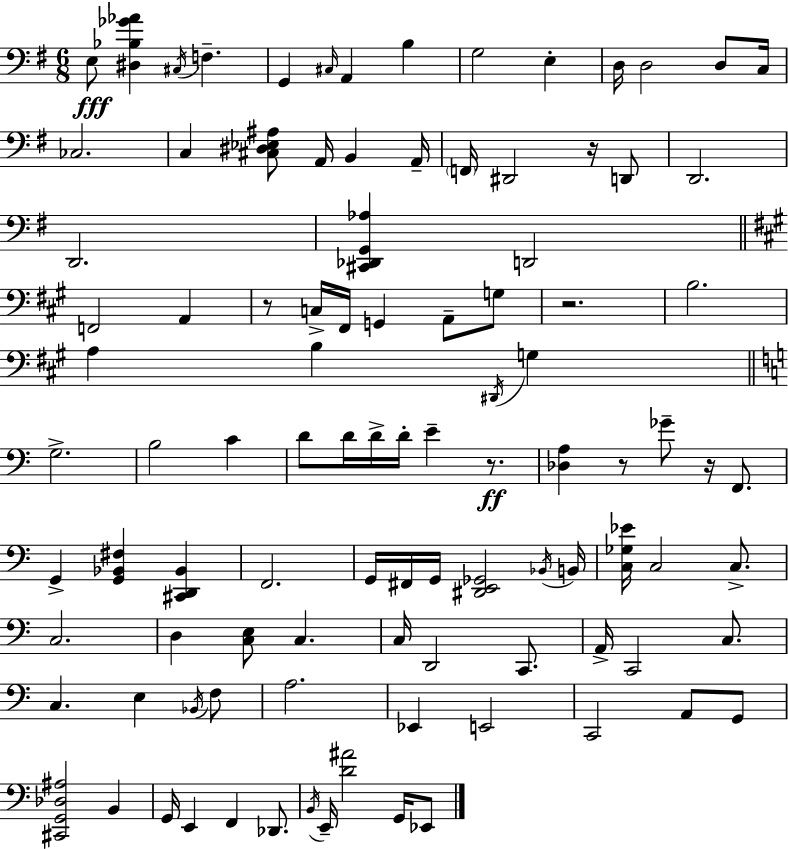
E3/e [D#3,Bb3,Gb4,Ab4]/q {C#3/s} F3/q. G2/q {C#3/s} A2/q B3/q G3/h E3/q D3/s D3/h D3/e C3/s Cb3/h. C3/q [C#3,D#3,Eb3,A#3]/e A2/s B2/q A2/s F2/s D#2/h R/s D2/e D2/h. D2/h. [C#2,Db2,G2,Ab3]/q D2/h F2/h A2/q R/e C3/s F#2/s G2/q A2/e G3/e R/h. B3/h. A3/q B3/q {D#2/s} G3/q G3/h. B3/h C4/q D4/e D4/s D4/s D4/s E4/q R/e. [Db3,A3]/q R/e Gb4/e R/s F2/e. G2/q [G2,Bb2,F#3]/q [C#2,D2,Bb2]/q F2/h. G2/s F#2/s G2/s [D#2,E2,Gb2]/h {Bb2/s} B2/s [C3,Gb3,Eb4]/s C3/h C3/e. C3/h. D3/q [C3,E3]/e C3/q. C3/s D2/h C2/e. A2/s C2/h C3/e. C3/q. E3/q {Bb2/s} F3/e A3/h. Eb2/q E2/h C2/h A2/e G2/e [C#2,G2,Db3,A#3]/h B2/q G2/s E2/q F2/q Db2/e. {B2/s} E2/s [D4,A#4]/h G2/s Eb2/e